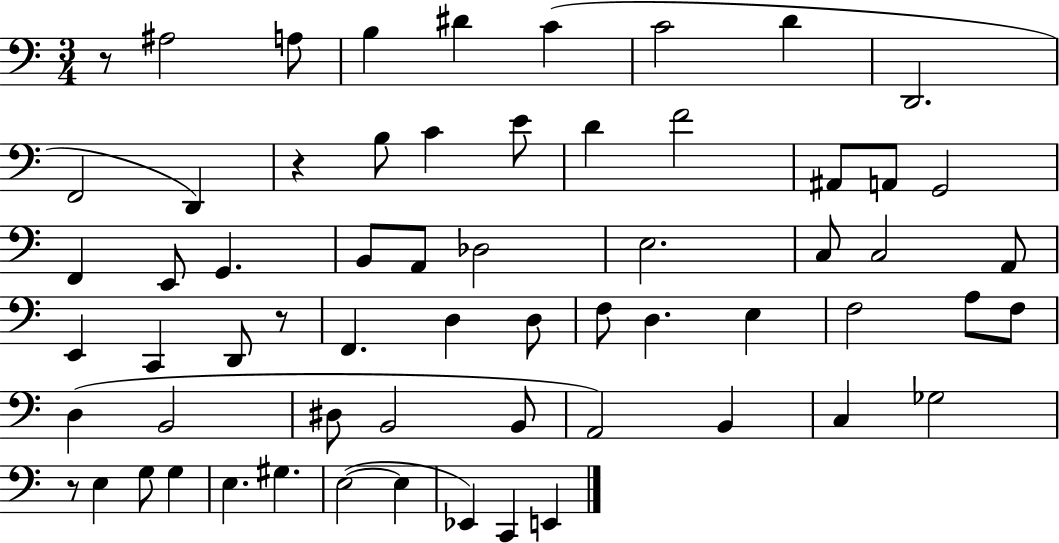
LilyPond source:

{
  \clef bass
  \numericTimeSignature
  \time 3/4
  \key c \major
  r8 ais2 a8 | b4 dis'4 c'4( | c'2 d'4 | d,2. | \break f,2 d,4) | r4 b8 c'4 e'8 | d'4 f'2 | ais,8 a,8 g,2 | \break f,4 e,8 g,4. | b,8 a,8 des2 | e2. | c8 c2 a,8 | \break e,4 c,4 d,8 r8 | f,4. d4 d8 | f8 d4. e4 | f2 a8 f8 | \break d4( b,2 | dis8 b,2 b,8 | a,2) b,4 | c4 ges2 | \break r8 e4 g8 g4 | e4. gis4. | e2~( e4 | ees,4) c,4 e,4 | \break \bar "|."
}